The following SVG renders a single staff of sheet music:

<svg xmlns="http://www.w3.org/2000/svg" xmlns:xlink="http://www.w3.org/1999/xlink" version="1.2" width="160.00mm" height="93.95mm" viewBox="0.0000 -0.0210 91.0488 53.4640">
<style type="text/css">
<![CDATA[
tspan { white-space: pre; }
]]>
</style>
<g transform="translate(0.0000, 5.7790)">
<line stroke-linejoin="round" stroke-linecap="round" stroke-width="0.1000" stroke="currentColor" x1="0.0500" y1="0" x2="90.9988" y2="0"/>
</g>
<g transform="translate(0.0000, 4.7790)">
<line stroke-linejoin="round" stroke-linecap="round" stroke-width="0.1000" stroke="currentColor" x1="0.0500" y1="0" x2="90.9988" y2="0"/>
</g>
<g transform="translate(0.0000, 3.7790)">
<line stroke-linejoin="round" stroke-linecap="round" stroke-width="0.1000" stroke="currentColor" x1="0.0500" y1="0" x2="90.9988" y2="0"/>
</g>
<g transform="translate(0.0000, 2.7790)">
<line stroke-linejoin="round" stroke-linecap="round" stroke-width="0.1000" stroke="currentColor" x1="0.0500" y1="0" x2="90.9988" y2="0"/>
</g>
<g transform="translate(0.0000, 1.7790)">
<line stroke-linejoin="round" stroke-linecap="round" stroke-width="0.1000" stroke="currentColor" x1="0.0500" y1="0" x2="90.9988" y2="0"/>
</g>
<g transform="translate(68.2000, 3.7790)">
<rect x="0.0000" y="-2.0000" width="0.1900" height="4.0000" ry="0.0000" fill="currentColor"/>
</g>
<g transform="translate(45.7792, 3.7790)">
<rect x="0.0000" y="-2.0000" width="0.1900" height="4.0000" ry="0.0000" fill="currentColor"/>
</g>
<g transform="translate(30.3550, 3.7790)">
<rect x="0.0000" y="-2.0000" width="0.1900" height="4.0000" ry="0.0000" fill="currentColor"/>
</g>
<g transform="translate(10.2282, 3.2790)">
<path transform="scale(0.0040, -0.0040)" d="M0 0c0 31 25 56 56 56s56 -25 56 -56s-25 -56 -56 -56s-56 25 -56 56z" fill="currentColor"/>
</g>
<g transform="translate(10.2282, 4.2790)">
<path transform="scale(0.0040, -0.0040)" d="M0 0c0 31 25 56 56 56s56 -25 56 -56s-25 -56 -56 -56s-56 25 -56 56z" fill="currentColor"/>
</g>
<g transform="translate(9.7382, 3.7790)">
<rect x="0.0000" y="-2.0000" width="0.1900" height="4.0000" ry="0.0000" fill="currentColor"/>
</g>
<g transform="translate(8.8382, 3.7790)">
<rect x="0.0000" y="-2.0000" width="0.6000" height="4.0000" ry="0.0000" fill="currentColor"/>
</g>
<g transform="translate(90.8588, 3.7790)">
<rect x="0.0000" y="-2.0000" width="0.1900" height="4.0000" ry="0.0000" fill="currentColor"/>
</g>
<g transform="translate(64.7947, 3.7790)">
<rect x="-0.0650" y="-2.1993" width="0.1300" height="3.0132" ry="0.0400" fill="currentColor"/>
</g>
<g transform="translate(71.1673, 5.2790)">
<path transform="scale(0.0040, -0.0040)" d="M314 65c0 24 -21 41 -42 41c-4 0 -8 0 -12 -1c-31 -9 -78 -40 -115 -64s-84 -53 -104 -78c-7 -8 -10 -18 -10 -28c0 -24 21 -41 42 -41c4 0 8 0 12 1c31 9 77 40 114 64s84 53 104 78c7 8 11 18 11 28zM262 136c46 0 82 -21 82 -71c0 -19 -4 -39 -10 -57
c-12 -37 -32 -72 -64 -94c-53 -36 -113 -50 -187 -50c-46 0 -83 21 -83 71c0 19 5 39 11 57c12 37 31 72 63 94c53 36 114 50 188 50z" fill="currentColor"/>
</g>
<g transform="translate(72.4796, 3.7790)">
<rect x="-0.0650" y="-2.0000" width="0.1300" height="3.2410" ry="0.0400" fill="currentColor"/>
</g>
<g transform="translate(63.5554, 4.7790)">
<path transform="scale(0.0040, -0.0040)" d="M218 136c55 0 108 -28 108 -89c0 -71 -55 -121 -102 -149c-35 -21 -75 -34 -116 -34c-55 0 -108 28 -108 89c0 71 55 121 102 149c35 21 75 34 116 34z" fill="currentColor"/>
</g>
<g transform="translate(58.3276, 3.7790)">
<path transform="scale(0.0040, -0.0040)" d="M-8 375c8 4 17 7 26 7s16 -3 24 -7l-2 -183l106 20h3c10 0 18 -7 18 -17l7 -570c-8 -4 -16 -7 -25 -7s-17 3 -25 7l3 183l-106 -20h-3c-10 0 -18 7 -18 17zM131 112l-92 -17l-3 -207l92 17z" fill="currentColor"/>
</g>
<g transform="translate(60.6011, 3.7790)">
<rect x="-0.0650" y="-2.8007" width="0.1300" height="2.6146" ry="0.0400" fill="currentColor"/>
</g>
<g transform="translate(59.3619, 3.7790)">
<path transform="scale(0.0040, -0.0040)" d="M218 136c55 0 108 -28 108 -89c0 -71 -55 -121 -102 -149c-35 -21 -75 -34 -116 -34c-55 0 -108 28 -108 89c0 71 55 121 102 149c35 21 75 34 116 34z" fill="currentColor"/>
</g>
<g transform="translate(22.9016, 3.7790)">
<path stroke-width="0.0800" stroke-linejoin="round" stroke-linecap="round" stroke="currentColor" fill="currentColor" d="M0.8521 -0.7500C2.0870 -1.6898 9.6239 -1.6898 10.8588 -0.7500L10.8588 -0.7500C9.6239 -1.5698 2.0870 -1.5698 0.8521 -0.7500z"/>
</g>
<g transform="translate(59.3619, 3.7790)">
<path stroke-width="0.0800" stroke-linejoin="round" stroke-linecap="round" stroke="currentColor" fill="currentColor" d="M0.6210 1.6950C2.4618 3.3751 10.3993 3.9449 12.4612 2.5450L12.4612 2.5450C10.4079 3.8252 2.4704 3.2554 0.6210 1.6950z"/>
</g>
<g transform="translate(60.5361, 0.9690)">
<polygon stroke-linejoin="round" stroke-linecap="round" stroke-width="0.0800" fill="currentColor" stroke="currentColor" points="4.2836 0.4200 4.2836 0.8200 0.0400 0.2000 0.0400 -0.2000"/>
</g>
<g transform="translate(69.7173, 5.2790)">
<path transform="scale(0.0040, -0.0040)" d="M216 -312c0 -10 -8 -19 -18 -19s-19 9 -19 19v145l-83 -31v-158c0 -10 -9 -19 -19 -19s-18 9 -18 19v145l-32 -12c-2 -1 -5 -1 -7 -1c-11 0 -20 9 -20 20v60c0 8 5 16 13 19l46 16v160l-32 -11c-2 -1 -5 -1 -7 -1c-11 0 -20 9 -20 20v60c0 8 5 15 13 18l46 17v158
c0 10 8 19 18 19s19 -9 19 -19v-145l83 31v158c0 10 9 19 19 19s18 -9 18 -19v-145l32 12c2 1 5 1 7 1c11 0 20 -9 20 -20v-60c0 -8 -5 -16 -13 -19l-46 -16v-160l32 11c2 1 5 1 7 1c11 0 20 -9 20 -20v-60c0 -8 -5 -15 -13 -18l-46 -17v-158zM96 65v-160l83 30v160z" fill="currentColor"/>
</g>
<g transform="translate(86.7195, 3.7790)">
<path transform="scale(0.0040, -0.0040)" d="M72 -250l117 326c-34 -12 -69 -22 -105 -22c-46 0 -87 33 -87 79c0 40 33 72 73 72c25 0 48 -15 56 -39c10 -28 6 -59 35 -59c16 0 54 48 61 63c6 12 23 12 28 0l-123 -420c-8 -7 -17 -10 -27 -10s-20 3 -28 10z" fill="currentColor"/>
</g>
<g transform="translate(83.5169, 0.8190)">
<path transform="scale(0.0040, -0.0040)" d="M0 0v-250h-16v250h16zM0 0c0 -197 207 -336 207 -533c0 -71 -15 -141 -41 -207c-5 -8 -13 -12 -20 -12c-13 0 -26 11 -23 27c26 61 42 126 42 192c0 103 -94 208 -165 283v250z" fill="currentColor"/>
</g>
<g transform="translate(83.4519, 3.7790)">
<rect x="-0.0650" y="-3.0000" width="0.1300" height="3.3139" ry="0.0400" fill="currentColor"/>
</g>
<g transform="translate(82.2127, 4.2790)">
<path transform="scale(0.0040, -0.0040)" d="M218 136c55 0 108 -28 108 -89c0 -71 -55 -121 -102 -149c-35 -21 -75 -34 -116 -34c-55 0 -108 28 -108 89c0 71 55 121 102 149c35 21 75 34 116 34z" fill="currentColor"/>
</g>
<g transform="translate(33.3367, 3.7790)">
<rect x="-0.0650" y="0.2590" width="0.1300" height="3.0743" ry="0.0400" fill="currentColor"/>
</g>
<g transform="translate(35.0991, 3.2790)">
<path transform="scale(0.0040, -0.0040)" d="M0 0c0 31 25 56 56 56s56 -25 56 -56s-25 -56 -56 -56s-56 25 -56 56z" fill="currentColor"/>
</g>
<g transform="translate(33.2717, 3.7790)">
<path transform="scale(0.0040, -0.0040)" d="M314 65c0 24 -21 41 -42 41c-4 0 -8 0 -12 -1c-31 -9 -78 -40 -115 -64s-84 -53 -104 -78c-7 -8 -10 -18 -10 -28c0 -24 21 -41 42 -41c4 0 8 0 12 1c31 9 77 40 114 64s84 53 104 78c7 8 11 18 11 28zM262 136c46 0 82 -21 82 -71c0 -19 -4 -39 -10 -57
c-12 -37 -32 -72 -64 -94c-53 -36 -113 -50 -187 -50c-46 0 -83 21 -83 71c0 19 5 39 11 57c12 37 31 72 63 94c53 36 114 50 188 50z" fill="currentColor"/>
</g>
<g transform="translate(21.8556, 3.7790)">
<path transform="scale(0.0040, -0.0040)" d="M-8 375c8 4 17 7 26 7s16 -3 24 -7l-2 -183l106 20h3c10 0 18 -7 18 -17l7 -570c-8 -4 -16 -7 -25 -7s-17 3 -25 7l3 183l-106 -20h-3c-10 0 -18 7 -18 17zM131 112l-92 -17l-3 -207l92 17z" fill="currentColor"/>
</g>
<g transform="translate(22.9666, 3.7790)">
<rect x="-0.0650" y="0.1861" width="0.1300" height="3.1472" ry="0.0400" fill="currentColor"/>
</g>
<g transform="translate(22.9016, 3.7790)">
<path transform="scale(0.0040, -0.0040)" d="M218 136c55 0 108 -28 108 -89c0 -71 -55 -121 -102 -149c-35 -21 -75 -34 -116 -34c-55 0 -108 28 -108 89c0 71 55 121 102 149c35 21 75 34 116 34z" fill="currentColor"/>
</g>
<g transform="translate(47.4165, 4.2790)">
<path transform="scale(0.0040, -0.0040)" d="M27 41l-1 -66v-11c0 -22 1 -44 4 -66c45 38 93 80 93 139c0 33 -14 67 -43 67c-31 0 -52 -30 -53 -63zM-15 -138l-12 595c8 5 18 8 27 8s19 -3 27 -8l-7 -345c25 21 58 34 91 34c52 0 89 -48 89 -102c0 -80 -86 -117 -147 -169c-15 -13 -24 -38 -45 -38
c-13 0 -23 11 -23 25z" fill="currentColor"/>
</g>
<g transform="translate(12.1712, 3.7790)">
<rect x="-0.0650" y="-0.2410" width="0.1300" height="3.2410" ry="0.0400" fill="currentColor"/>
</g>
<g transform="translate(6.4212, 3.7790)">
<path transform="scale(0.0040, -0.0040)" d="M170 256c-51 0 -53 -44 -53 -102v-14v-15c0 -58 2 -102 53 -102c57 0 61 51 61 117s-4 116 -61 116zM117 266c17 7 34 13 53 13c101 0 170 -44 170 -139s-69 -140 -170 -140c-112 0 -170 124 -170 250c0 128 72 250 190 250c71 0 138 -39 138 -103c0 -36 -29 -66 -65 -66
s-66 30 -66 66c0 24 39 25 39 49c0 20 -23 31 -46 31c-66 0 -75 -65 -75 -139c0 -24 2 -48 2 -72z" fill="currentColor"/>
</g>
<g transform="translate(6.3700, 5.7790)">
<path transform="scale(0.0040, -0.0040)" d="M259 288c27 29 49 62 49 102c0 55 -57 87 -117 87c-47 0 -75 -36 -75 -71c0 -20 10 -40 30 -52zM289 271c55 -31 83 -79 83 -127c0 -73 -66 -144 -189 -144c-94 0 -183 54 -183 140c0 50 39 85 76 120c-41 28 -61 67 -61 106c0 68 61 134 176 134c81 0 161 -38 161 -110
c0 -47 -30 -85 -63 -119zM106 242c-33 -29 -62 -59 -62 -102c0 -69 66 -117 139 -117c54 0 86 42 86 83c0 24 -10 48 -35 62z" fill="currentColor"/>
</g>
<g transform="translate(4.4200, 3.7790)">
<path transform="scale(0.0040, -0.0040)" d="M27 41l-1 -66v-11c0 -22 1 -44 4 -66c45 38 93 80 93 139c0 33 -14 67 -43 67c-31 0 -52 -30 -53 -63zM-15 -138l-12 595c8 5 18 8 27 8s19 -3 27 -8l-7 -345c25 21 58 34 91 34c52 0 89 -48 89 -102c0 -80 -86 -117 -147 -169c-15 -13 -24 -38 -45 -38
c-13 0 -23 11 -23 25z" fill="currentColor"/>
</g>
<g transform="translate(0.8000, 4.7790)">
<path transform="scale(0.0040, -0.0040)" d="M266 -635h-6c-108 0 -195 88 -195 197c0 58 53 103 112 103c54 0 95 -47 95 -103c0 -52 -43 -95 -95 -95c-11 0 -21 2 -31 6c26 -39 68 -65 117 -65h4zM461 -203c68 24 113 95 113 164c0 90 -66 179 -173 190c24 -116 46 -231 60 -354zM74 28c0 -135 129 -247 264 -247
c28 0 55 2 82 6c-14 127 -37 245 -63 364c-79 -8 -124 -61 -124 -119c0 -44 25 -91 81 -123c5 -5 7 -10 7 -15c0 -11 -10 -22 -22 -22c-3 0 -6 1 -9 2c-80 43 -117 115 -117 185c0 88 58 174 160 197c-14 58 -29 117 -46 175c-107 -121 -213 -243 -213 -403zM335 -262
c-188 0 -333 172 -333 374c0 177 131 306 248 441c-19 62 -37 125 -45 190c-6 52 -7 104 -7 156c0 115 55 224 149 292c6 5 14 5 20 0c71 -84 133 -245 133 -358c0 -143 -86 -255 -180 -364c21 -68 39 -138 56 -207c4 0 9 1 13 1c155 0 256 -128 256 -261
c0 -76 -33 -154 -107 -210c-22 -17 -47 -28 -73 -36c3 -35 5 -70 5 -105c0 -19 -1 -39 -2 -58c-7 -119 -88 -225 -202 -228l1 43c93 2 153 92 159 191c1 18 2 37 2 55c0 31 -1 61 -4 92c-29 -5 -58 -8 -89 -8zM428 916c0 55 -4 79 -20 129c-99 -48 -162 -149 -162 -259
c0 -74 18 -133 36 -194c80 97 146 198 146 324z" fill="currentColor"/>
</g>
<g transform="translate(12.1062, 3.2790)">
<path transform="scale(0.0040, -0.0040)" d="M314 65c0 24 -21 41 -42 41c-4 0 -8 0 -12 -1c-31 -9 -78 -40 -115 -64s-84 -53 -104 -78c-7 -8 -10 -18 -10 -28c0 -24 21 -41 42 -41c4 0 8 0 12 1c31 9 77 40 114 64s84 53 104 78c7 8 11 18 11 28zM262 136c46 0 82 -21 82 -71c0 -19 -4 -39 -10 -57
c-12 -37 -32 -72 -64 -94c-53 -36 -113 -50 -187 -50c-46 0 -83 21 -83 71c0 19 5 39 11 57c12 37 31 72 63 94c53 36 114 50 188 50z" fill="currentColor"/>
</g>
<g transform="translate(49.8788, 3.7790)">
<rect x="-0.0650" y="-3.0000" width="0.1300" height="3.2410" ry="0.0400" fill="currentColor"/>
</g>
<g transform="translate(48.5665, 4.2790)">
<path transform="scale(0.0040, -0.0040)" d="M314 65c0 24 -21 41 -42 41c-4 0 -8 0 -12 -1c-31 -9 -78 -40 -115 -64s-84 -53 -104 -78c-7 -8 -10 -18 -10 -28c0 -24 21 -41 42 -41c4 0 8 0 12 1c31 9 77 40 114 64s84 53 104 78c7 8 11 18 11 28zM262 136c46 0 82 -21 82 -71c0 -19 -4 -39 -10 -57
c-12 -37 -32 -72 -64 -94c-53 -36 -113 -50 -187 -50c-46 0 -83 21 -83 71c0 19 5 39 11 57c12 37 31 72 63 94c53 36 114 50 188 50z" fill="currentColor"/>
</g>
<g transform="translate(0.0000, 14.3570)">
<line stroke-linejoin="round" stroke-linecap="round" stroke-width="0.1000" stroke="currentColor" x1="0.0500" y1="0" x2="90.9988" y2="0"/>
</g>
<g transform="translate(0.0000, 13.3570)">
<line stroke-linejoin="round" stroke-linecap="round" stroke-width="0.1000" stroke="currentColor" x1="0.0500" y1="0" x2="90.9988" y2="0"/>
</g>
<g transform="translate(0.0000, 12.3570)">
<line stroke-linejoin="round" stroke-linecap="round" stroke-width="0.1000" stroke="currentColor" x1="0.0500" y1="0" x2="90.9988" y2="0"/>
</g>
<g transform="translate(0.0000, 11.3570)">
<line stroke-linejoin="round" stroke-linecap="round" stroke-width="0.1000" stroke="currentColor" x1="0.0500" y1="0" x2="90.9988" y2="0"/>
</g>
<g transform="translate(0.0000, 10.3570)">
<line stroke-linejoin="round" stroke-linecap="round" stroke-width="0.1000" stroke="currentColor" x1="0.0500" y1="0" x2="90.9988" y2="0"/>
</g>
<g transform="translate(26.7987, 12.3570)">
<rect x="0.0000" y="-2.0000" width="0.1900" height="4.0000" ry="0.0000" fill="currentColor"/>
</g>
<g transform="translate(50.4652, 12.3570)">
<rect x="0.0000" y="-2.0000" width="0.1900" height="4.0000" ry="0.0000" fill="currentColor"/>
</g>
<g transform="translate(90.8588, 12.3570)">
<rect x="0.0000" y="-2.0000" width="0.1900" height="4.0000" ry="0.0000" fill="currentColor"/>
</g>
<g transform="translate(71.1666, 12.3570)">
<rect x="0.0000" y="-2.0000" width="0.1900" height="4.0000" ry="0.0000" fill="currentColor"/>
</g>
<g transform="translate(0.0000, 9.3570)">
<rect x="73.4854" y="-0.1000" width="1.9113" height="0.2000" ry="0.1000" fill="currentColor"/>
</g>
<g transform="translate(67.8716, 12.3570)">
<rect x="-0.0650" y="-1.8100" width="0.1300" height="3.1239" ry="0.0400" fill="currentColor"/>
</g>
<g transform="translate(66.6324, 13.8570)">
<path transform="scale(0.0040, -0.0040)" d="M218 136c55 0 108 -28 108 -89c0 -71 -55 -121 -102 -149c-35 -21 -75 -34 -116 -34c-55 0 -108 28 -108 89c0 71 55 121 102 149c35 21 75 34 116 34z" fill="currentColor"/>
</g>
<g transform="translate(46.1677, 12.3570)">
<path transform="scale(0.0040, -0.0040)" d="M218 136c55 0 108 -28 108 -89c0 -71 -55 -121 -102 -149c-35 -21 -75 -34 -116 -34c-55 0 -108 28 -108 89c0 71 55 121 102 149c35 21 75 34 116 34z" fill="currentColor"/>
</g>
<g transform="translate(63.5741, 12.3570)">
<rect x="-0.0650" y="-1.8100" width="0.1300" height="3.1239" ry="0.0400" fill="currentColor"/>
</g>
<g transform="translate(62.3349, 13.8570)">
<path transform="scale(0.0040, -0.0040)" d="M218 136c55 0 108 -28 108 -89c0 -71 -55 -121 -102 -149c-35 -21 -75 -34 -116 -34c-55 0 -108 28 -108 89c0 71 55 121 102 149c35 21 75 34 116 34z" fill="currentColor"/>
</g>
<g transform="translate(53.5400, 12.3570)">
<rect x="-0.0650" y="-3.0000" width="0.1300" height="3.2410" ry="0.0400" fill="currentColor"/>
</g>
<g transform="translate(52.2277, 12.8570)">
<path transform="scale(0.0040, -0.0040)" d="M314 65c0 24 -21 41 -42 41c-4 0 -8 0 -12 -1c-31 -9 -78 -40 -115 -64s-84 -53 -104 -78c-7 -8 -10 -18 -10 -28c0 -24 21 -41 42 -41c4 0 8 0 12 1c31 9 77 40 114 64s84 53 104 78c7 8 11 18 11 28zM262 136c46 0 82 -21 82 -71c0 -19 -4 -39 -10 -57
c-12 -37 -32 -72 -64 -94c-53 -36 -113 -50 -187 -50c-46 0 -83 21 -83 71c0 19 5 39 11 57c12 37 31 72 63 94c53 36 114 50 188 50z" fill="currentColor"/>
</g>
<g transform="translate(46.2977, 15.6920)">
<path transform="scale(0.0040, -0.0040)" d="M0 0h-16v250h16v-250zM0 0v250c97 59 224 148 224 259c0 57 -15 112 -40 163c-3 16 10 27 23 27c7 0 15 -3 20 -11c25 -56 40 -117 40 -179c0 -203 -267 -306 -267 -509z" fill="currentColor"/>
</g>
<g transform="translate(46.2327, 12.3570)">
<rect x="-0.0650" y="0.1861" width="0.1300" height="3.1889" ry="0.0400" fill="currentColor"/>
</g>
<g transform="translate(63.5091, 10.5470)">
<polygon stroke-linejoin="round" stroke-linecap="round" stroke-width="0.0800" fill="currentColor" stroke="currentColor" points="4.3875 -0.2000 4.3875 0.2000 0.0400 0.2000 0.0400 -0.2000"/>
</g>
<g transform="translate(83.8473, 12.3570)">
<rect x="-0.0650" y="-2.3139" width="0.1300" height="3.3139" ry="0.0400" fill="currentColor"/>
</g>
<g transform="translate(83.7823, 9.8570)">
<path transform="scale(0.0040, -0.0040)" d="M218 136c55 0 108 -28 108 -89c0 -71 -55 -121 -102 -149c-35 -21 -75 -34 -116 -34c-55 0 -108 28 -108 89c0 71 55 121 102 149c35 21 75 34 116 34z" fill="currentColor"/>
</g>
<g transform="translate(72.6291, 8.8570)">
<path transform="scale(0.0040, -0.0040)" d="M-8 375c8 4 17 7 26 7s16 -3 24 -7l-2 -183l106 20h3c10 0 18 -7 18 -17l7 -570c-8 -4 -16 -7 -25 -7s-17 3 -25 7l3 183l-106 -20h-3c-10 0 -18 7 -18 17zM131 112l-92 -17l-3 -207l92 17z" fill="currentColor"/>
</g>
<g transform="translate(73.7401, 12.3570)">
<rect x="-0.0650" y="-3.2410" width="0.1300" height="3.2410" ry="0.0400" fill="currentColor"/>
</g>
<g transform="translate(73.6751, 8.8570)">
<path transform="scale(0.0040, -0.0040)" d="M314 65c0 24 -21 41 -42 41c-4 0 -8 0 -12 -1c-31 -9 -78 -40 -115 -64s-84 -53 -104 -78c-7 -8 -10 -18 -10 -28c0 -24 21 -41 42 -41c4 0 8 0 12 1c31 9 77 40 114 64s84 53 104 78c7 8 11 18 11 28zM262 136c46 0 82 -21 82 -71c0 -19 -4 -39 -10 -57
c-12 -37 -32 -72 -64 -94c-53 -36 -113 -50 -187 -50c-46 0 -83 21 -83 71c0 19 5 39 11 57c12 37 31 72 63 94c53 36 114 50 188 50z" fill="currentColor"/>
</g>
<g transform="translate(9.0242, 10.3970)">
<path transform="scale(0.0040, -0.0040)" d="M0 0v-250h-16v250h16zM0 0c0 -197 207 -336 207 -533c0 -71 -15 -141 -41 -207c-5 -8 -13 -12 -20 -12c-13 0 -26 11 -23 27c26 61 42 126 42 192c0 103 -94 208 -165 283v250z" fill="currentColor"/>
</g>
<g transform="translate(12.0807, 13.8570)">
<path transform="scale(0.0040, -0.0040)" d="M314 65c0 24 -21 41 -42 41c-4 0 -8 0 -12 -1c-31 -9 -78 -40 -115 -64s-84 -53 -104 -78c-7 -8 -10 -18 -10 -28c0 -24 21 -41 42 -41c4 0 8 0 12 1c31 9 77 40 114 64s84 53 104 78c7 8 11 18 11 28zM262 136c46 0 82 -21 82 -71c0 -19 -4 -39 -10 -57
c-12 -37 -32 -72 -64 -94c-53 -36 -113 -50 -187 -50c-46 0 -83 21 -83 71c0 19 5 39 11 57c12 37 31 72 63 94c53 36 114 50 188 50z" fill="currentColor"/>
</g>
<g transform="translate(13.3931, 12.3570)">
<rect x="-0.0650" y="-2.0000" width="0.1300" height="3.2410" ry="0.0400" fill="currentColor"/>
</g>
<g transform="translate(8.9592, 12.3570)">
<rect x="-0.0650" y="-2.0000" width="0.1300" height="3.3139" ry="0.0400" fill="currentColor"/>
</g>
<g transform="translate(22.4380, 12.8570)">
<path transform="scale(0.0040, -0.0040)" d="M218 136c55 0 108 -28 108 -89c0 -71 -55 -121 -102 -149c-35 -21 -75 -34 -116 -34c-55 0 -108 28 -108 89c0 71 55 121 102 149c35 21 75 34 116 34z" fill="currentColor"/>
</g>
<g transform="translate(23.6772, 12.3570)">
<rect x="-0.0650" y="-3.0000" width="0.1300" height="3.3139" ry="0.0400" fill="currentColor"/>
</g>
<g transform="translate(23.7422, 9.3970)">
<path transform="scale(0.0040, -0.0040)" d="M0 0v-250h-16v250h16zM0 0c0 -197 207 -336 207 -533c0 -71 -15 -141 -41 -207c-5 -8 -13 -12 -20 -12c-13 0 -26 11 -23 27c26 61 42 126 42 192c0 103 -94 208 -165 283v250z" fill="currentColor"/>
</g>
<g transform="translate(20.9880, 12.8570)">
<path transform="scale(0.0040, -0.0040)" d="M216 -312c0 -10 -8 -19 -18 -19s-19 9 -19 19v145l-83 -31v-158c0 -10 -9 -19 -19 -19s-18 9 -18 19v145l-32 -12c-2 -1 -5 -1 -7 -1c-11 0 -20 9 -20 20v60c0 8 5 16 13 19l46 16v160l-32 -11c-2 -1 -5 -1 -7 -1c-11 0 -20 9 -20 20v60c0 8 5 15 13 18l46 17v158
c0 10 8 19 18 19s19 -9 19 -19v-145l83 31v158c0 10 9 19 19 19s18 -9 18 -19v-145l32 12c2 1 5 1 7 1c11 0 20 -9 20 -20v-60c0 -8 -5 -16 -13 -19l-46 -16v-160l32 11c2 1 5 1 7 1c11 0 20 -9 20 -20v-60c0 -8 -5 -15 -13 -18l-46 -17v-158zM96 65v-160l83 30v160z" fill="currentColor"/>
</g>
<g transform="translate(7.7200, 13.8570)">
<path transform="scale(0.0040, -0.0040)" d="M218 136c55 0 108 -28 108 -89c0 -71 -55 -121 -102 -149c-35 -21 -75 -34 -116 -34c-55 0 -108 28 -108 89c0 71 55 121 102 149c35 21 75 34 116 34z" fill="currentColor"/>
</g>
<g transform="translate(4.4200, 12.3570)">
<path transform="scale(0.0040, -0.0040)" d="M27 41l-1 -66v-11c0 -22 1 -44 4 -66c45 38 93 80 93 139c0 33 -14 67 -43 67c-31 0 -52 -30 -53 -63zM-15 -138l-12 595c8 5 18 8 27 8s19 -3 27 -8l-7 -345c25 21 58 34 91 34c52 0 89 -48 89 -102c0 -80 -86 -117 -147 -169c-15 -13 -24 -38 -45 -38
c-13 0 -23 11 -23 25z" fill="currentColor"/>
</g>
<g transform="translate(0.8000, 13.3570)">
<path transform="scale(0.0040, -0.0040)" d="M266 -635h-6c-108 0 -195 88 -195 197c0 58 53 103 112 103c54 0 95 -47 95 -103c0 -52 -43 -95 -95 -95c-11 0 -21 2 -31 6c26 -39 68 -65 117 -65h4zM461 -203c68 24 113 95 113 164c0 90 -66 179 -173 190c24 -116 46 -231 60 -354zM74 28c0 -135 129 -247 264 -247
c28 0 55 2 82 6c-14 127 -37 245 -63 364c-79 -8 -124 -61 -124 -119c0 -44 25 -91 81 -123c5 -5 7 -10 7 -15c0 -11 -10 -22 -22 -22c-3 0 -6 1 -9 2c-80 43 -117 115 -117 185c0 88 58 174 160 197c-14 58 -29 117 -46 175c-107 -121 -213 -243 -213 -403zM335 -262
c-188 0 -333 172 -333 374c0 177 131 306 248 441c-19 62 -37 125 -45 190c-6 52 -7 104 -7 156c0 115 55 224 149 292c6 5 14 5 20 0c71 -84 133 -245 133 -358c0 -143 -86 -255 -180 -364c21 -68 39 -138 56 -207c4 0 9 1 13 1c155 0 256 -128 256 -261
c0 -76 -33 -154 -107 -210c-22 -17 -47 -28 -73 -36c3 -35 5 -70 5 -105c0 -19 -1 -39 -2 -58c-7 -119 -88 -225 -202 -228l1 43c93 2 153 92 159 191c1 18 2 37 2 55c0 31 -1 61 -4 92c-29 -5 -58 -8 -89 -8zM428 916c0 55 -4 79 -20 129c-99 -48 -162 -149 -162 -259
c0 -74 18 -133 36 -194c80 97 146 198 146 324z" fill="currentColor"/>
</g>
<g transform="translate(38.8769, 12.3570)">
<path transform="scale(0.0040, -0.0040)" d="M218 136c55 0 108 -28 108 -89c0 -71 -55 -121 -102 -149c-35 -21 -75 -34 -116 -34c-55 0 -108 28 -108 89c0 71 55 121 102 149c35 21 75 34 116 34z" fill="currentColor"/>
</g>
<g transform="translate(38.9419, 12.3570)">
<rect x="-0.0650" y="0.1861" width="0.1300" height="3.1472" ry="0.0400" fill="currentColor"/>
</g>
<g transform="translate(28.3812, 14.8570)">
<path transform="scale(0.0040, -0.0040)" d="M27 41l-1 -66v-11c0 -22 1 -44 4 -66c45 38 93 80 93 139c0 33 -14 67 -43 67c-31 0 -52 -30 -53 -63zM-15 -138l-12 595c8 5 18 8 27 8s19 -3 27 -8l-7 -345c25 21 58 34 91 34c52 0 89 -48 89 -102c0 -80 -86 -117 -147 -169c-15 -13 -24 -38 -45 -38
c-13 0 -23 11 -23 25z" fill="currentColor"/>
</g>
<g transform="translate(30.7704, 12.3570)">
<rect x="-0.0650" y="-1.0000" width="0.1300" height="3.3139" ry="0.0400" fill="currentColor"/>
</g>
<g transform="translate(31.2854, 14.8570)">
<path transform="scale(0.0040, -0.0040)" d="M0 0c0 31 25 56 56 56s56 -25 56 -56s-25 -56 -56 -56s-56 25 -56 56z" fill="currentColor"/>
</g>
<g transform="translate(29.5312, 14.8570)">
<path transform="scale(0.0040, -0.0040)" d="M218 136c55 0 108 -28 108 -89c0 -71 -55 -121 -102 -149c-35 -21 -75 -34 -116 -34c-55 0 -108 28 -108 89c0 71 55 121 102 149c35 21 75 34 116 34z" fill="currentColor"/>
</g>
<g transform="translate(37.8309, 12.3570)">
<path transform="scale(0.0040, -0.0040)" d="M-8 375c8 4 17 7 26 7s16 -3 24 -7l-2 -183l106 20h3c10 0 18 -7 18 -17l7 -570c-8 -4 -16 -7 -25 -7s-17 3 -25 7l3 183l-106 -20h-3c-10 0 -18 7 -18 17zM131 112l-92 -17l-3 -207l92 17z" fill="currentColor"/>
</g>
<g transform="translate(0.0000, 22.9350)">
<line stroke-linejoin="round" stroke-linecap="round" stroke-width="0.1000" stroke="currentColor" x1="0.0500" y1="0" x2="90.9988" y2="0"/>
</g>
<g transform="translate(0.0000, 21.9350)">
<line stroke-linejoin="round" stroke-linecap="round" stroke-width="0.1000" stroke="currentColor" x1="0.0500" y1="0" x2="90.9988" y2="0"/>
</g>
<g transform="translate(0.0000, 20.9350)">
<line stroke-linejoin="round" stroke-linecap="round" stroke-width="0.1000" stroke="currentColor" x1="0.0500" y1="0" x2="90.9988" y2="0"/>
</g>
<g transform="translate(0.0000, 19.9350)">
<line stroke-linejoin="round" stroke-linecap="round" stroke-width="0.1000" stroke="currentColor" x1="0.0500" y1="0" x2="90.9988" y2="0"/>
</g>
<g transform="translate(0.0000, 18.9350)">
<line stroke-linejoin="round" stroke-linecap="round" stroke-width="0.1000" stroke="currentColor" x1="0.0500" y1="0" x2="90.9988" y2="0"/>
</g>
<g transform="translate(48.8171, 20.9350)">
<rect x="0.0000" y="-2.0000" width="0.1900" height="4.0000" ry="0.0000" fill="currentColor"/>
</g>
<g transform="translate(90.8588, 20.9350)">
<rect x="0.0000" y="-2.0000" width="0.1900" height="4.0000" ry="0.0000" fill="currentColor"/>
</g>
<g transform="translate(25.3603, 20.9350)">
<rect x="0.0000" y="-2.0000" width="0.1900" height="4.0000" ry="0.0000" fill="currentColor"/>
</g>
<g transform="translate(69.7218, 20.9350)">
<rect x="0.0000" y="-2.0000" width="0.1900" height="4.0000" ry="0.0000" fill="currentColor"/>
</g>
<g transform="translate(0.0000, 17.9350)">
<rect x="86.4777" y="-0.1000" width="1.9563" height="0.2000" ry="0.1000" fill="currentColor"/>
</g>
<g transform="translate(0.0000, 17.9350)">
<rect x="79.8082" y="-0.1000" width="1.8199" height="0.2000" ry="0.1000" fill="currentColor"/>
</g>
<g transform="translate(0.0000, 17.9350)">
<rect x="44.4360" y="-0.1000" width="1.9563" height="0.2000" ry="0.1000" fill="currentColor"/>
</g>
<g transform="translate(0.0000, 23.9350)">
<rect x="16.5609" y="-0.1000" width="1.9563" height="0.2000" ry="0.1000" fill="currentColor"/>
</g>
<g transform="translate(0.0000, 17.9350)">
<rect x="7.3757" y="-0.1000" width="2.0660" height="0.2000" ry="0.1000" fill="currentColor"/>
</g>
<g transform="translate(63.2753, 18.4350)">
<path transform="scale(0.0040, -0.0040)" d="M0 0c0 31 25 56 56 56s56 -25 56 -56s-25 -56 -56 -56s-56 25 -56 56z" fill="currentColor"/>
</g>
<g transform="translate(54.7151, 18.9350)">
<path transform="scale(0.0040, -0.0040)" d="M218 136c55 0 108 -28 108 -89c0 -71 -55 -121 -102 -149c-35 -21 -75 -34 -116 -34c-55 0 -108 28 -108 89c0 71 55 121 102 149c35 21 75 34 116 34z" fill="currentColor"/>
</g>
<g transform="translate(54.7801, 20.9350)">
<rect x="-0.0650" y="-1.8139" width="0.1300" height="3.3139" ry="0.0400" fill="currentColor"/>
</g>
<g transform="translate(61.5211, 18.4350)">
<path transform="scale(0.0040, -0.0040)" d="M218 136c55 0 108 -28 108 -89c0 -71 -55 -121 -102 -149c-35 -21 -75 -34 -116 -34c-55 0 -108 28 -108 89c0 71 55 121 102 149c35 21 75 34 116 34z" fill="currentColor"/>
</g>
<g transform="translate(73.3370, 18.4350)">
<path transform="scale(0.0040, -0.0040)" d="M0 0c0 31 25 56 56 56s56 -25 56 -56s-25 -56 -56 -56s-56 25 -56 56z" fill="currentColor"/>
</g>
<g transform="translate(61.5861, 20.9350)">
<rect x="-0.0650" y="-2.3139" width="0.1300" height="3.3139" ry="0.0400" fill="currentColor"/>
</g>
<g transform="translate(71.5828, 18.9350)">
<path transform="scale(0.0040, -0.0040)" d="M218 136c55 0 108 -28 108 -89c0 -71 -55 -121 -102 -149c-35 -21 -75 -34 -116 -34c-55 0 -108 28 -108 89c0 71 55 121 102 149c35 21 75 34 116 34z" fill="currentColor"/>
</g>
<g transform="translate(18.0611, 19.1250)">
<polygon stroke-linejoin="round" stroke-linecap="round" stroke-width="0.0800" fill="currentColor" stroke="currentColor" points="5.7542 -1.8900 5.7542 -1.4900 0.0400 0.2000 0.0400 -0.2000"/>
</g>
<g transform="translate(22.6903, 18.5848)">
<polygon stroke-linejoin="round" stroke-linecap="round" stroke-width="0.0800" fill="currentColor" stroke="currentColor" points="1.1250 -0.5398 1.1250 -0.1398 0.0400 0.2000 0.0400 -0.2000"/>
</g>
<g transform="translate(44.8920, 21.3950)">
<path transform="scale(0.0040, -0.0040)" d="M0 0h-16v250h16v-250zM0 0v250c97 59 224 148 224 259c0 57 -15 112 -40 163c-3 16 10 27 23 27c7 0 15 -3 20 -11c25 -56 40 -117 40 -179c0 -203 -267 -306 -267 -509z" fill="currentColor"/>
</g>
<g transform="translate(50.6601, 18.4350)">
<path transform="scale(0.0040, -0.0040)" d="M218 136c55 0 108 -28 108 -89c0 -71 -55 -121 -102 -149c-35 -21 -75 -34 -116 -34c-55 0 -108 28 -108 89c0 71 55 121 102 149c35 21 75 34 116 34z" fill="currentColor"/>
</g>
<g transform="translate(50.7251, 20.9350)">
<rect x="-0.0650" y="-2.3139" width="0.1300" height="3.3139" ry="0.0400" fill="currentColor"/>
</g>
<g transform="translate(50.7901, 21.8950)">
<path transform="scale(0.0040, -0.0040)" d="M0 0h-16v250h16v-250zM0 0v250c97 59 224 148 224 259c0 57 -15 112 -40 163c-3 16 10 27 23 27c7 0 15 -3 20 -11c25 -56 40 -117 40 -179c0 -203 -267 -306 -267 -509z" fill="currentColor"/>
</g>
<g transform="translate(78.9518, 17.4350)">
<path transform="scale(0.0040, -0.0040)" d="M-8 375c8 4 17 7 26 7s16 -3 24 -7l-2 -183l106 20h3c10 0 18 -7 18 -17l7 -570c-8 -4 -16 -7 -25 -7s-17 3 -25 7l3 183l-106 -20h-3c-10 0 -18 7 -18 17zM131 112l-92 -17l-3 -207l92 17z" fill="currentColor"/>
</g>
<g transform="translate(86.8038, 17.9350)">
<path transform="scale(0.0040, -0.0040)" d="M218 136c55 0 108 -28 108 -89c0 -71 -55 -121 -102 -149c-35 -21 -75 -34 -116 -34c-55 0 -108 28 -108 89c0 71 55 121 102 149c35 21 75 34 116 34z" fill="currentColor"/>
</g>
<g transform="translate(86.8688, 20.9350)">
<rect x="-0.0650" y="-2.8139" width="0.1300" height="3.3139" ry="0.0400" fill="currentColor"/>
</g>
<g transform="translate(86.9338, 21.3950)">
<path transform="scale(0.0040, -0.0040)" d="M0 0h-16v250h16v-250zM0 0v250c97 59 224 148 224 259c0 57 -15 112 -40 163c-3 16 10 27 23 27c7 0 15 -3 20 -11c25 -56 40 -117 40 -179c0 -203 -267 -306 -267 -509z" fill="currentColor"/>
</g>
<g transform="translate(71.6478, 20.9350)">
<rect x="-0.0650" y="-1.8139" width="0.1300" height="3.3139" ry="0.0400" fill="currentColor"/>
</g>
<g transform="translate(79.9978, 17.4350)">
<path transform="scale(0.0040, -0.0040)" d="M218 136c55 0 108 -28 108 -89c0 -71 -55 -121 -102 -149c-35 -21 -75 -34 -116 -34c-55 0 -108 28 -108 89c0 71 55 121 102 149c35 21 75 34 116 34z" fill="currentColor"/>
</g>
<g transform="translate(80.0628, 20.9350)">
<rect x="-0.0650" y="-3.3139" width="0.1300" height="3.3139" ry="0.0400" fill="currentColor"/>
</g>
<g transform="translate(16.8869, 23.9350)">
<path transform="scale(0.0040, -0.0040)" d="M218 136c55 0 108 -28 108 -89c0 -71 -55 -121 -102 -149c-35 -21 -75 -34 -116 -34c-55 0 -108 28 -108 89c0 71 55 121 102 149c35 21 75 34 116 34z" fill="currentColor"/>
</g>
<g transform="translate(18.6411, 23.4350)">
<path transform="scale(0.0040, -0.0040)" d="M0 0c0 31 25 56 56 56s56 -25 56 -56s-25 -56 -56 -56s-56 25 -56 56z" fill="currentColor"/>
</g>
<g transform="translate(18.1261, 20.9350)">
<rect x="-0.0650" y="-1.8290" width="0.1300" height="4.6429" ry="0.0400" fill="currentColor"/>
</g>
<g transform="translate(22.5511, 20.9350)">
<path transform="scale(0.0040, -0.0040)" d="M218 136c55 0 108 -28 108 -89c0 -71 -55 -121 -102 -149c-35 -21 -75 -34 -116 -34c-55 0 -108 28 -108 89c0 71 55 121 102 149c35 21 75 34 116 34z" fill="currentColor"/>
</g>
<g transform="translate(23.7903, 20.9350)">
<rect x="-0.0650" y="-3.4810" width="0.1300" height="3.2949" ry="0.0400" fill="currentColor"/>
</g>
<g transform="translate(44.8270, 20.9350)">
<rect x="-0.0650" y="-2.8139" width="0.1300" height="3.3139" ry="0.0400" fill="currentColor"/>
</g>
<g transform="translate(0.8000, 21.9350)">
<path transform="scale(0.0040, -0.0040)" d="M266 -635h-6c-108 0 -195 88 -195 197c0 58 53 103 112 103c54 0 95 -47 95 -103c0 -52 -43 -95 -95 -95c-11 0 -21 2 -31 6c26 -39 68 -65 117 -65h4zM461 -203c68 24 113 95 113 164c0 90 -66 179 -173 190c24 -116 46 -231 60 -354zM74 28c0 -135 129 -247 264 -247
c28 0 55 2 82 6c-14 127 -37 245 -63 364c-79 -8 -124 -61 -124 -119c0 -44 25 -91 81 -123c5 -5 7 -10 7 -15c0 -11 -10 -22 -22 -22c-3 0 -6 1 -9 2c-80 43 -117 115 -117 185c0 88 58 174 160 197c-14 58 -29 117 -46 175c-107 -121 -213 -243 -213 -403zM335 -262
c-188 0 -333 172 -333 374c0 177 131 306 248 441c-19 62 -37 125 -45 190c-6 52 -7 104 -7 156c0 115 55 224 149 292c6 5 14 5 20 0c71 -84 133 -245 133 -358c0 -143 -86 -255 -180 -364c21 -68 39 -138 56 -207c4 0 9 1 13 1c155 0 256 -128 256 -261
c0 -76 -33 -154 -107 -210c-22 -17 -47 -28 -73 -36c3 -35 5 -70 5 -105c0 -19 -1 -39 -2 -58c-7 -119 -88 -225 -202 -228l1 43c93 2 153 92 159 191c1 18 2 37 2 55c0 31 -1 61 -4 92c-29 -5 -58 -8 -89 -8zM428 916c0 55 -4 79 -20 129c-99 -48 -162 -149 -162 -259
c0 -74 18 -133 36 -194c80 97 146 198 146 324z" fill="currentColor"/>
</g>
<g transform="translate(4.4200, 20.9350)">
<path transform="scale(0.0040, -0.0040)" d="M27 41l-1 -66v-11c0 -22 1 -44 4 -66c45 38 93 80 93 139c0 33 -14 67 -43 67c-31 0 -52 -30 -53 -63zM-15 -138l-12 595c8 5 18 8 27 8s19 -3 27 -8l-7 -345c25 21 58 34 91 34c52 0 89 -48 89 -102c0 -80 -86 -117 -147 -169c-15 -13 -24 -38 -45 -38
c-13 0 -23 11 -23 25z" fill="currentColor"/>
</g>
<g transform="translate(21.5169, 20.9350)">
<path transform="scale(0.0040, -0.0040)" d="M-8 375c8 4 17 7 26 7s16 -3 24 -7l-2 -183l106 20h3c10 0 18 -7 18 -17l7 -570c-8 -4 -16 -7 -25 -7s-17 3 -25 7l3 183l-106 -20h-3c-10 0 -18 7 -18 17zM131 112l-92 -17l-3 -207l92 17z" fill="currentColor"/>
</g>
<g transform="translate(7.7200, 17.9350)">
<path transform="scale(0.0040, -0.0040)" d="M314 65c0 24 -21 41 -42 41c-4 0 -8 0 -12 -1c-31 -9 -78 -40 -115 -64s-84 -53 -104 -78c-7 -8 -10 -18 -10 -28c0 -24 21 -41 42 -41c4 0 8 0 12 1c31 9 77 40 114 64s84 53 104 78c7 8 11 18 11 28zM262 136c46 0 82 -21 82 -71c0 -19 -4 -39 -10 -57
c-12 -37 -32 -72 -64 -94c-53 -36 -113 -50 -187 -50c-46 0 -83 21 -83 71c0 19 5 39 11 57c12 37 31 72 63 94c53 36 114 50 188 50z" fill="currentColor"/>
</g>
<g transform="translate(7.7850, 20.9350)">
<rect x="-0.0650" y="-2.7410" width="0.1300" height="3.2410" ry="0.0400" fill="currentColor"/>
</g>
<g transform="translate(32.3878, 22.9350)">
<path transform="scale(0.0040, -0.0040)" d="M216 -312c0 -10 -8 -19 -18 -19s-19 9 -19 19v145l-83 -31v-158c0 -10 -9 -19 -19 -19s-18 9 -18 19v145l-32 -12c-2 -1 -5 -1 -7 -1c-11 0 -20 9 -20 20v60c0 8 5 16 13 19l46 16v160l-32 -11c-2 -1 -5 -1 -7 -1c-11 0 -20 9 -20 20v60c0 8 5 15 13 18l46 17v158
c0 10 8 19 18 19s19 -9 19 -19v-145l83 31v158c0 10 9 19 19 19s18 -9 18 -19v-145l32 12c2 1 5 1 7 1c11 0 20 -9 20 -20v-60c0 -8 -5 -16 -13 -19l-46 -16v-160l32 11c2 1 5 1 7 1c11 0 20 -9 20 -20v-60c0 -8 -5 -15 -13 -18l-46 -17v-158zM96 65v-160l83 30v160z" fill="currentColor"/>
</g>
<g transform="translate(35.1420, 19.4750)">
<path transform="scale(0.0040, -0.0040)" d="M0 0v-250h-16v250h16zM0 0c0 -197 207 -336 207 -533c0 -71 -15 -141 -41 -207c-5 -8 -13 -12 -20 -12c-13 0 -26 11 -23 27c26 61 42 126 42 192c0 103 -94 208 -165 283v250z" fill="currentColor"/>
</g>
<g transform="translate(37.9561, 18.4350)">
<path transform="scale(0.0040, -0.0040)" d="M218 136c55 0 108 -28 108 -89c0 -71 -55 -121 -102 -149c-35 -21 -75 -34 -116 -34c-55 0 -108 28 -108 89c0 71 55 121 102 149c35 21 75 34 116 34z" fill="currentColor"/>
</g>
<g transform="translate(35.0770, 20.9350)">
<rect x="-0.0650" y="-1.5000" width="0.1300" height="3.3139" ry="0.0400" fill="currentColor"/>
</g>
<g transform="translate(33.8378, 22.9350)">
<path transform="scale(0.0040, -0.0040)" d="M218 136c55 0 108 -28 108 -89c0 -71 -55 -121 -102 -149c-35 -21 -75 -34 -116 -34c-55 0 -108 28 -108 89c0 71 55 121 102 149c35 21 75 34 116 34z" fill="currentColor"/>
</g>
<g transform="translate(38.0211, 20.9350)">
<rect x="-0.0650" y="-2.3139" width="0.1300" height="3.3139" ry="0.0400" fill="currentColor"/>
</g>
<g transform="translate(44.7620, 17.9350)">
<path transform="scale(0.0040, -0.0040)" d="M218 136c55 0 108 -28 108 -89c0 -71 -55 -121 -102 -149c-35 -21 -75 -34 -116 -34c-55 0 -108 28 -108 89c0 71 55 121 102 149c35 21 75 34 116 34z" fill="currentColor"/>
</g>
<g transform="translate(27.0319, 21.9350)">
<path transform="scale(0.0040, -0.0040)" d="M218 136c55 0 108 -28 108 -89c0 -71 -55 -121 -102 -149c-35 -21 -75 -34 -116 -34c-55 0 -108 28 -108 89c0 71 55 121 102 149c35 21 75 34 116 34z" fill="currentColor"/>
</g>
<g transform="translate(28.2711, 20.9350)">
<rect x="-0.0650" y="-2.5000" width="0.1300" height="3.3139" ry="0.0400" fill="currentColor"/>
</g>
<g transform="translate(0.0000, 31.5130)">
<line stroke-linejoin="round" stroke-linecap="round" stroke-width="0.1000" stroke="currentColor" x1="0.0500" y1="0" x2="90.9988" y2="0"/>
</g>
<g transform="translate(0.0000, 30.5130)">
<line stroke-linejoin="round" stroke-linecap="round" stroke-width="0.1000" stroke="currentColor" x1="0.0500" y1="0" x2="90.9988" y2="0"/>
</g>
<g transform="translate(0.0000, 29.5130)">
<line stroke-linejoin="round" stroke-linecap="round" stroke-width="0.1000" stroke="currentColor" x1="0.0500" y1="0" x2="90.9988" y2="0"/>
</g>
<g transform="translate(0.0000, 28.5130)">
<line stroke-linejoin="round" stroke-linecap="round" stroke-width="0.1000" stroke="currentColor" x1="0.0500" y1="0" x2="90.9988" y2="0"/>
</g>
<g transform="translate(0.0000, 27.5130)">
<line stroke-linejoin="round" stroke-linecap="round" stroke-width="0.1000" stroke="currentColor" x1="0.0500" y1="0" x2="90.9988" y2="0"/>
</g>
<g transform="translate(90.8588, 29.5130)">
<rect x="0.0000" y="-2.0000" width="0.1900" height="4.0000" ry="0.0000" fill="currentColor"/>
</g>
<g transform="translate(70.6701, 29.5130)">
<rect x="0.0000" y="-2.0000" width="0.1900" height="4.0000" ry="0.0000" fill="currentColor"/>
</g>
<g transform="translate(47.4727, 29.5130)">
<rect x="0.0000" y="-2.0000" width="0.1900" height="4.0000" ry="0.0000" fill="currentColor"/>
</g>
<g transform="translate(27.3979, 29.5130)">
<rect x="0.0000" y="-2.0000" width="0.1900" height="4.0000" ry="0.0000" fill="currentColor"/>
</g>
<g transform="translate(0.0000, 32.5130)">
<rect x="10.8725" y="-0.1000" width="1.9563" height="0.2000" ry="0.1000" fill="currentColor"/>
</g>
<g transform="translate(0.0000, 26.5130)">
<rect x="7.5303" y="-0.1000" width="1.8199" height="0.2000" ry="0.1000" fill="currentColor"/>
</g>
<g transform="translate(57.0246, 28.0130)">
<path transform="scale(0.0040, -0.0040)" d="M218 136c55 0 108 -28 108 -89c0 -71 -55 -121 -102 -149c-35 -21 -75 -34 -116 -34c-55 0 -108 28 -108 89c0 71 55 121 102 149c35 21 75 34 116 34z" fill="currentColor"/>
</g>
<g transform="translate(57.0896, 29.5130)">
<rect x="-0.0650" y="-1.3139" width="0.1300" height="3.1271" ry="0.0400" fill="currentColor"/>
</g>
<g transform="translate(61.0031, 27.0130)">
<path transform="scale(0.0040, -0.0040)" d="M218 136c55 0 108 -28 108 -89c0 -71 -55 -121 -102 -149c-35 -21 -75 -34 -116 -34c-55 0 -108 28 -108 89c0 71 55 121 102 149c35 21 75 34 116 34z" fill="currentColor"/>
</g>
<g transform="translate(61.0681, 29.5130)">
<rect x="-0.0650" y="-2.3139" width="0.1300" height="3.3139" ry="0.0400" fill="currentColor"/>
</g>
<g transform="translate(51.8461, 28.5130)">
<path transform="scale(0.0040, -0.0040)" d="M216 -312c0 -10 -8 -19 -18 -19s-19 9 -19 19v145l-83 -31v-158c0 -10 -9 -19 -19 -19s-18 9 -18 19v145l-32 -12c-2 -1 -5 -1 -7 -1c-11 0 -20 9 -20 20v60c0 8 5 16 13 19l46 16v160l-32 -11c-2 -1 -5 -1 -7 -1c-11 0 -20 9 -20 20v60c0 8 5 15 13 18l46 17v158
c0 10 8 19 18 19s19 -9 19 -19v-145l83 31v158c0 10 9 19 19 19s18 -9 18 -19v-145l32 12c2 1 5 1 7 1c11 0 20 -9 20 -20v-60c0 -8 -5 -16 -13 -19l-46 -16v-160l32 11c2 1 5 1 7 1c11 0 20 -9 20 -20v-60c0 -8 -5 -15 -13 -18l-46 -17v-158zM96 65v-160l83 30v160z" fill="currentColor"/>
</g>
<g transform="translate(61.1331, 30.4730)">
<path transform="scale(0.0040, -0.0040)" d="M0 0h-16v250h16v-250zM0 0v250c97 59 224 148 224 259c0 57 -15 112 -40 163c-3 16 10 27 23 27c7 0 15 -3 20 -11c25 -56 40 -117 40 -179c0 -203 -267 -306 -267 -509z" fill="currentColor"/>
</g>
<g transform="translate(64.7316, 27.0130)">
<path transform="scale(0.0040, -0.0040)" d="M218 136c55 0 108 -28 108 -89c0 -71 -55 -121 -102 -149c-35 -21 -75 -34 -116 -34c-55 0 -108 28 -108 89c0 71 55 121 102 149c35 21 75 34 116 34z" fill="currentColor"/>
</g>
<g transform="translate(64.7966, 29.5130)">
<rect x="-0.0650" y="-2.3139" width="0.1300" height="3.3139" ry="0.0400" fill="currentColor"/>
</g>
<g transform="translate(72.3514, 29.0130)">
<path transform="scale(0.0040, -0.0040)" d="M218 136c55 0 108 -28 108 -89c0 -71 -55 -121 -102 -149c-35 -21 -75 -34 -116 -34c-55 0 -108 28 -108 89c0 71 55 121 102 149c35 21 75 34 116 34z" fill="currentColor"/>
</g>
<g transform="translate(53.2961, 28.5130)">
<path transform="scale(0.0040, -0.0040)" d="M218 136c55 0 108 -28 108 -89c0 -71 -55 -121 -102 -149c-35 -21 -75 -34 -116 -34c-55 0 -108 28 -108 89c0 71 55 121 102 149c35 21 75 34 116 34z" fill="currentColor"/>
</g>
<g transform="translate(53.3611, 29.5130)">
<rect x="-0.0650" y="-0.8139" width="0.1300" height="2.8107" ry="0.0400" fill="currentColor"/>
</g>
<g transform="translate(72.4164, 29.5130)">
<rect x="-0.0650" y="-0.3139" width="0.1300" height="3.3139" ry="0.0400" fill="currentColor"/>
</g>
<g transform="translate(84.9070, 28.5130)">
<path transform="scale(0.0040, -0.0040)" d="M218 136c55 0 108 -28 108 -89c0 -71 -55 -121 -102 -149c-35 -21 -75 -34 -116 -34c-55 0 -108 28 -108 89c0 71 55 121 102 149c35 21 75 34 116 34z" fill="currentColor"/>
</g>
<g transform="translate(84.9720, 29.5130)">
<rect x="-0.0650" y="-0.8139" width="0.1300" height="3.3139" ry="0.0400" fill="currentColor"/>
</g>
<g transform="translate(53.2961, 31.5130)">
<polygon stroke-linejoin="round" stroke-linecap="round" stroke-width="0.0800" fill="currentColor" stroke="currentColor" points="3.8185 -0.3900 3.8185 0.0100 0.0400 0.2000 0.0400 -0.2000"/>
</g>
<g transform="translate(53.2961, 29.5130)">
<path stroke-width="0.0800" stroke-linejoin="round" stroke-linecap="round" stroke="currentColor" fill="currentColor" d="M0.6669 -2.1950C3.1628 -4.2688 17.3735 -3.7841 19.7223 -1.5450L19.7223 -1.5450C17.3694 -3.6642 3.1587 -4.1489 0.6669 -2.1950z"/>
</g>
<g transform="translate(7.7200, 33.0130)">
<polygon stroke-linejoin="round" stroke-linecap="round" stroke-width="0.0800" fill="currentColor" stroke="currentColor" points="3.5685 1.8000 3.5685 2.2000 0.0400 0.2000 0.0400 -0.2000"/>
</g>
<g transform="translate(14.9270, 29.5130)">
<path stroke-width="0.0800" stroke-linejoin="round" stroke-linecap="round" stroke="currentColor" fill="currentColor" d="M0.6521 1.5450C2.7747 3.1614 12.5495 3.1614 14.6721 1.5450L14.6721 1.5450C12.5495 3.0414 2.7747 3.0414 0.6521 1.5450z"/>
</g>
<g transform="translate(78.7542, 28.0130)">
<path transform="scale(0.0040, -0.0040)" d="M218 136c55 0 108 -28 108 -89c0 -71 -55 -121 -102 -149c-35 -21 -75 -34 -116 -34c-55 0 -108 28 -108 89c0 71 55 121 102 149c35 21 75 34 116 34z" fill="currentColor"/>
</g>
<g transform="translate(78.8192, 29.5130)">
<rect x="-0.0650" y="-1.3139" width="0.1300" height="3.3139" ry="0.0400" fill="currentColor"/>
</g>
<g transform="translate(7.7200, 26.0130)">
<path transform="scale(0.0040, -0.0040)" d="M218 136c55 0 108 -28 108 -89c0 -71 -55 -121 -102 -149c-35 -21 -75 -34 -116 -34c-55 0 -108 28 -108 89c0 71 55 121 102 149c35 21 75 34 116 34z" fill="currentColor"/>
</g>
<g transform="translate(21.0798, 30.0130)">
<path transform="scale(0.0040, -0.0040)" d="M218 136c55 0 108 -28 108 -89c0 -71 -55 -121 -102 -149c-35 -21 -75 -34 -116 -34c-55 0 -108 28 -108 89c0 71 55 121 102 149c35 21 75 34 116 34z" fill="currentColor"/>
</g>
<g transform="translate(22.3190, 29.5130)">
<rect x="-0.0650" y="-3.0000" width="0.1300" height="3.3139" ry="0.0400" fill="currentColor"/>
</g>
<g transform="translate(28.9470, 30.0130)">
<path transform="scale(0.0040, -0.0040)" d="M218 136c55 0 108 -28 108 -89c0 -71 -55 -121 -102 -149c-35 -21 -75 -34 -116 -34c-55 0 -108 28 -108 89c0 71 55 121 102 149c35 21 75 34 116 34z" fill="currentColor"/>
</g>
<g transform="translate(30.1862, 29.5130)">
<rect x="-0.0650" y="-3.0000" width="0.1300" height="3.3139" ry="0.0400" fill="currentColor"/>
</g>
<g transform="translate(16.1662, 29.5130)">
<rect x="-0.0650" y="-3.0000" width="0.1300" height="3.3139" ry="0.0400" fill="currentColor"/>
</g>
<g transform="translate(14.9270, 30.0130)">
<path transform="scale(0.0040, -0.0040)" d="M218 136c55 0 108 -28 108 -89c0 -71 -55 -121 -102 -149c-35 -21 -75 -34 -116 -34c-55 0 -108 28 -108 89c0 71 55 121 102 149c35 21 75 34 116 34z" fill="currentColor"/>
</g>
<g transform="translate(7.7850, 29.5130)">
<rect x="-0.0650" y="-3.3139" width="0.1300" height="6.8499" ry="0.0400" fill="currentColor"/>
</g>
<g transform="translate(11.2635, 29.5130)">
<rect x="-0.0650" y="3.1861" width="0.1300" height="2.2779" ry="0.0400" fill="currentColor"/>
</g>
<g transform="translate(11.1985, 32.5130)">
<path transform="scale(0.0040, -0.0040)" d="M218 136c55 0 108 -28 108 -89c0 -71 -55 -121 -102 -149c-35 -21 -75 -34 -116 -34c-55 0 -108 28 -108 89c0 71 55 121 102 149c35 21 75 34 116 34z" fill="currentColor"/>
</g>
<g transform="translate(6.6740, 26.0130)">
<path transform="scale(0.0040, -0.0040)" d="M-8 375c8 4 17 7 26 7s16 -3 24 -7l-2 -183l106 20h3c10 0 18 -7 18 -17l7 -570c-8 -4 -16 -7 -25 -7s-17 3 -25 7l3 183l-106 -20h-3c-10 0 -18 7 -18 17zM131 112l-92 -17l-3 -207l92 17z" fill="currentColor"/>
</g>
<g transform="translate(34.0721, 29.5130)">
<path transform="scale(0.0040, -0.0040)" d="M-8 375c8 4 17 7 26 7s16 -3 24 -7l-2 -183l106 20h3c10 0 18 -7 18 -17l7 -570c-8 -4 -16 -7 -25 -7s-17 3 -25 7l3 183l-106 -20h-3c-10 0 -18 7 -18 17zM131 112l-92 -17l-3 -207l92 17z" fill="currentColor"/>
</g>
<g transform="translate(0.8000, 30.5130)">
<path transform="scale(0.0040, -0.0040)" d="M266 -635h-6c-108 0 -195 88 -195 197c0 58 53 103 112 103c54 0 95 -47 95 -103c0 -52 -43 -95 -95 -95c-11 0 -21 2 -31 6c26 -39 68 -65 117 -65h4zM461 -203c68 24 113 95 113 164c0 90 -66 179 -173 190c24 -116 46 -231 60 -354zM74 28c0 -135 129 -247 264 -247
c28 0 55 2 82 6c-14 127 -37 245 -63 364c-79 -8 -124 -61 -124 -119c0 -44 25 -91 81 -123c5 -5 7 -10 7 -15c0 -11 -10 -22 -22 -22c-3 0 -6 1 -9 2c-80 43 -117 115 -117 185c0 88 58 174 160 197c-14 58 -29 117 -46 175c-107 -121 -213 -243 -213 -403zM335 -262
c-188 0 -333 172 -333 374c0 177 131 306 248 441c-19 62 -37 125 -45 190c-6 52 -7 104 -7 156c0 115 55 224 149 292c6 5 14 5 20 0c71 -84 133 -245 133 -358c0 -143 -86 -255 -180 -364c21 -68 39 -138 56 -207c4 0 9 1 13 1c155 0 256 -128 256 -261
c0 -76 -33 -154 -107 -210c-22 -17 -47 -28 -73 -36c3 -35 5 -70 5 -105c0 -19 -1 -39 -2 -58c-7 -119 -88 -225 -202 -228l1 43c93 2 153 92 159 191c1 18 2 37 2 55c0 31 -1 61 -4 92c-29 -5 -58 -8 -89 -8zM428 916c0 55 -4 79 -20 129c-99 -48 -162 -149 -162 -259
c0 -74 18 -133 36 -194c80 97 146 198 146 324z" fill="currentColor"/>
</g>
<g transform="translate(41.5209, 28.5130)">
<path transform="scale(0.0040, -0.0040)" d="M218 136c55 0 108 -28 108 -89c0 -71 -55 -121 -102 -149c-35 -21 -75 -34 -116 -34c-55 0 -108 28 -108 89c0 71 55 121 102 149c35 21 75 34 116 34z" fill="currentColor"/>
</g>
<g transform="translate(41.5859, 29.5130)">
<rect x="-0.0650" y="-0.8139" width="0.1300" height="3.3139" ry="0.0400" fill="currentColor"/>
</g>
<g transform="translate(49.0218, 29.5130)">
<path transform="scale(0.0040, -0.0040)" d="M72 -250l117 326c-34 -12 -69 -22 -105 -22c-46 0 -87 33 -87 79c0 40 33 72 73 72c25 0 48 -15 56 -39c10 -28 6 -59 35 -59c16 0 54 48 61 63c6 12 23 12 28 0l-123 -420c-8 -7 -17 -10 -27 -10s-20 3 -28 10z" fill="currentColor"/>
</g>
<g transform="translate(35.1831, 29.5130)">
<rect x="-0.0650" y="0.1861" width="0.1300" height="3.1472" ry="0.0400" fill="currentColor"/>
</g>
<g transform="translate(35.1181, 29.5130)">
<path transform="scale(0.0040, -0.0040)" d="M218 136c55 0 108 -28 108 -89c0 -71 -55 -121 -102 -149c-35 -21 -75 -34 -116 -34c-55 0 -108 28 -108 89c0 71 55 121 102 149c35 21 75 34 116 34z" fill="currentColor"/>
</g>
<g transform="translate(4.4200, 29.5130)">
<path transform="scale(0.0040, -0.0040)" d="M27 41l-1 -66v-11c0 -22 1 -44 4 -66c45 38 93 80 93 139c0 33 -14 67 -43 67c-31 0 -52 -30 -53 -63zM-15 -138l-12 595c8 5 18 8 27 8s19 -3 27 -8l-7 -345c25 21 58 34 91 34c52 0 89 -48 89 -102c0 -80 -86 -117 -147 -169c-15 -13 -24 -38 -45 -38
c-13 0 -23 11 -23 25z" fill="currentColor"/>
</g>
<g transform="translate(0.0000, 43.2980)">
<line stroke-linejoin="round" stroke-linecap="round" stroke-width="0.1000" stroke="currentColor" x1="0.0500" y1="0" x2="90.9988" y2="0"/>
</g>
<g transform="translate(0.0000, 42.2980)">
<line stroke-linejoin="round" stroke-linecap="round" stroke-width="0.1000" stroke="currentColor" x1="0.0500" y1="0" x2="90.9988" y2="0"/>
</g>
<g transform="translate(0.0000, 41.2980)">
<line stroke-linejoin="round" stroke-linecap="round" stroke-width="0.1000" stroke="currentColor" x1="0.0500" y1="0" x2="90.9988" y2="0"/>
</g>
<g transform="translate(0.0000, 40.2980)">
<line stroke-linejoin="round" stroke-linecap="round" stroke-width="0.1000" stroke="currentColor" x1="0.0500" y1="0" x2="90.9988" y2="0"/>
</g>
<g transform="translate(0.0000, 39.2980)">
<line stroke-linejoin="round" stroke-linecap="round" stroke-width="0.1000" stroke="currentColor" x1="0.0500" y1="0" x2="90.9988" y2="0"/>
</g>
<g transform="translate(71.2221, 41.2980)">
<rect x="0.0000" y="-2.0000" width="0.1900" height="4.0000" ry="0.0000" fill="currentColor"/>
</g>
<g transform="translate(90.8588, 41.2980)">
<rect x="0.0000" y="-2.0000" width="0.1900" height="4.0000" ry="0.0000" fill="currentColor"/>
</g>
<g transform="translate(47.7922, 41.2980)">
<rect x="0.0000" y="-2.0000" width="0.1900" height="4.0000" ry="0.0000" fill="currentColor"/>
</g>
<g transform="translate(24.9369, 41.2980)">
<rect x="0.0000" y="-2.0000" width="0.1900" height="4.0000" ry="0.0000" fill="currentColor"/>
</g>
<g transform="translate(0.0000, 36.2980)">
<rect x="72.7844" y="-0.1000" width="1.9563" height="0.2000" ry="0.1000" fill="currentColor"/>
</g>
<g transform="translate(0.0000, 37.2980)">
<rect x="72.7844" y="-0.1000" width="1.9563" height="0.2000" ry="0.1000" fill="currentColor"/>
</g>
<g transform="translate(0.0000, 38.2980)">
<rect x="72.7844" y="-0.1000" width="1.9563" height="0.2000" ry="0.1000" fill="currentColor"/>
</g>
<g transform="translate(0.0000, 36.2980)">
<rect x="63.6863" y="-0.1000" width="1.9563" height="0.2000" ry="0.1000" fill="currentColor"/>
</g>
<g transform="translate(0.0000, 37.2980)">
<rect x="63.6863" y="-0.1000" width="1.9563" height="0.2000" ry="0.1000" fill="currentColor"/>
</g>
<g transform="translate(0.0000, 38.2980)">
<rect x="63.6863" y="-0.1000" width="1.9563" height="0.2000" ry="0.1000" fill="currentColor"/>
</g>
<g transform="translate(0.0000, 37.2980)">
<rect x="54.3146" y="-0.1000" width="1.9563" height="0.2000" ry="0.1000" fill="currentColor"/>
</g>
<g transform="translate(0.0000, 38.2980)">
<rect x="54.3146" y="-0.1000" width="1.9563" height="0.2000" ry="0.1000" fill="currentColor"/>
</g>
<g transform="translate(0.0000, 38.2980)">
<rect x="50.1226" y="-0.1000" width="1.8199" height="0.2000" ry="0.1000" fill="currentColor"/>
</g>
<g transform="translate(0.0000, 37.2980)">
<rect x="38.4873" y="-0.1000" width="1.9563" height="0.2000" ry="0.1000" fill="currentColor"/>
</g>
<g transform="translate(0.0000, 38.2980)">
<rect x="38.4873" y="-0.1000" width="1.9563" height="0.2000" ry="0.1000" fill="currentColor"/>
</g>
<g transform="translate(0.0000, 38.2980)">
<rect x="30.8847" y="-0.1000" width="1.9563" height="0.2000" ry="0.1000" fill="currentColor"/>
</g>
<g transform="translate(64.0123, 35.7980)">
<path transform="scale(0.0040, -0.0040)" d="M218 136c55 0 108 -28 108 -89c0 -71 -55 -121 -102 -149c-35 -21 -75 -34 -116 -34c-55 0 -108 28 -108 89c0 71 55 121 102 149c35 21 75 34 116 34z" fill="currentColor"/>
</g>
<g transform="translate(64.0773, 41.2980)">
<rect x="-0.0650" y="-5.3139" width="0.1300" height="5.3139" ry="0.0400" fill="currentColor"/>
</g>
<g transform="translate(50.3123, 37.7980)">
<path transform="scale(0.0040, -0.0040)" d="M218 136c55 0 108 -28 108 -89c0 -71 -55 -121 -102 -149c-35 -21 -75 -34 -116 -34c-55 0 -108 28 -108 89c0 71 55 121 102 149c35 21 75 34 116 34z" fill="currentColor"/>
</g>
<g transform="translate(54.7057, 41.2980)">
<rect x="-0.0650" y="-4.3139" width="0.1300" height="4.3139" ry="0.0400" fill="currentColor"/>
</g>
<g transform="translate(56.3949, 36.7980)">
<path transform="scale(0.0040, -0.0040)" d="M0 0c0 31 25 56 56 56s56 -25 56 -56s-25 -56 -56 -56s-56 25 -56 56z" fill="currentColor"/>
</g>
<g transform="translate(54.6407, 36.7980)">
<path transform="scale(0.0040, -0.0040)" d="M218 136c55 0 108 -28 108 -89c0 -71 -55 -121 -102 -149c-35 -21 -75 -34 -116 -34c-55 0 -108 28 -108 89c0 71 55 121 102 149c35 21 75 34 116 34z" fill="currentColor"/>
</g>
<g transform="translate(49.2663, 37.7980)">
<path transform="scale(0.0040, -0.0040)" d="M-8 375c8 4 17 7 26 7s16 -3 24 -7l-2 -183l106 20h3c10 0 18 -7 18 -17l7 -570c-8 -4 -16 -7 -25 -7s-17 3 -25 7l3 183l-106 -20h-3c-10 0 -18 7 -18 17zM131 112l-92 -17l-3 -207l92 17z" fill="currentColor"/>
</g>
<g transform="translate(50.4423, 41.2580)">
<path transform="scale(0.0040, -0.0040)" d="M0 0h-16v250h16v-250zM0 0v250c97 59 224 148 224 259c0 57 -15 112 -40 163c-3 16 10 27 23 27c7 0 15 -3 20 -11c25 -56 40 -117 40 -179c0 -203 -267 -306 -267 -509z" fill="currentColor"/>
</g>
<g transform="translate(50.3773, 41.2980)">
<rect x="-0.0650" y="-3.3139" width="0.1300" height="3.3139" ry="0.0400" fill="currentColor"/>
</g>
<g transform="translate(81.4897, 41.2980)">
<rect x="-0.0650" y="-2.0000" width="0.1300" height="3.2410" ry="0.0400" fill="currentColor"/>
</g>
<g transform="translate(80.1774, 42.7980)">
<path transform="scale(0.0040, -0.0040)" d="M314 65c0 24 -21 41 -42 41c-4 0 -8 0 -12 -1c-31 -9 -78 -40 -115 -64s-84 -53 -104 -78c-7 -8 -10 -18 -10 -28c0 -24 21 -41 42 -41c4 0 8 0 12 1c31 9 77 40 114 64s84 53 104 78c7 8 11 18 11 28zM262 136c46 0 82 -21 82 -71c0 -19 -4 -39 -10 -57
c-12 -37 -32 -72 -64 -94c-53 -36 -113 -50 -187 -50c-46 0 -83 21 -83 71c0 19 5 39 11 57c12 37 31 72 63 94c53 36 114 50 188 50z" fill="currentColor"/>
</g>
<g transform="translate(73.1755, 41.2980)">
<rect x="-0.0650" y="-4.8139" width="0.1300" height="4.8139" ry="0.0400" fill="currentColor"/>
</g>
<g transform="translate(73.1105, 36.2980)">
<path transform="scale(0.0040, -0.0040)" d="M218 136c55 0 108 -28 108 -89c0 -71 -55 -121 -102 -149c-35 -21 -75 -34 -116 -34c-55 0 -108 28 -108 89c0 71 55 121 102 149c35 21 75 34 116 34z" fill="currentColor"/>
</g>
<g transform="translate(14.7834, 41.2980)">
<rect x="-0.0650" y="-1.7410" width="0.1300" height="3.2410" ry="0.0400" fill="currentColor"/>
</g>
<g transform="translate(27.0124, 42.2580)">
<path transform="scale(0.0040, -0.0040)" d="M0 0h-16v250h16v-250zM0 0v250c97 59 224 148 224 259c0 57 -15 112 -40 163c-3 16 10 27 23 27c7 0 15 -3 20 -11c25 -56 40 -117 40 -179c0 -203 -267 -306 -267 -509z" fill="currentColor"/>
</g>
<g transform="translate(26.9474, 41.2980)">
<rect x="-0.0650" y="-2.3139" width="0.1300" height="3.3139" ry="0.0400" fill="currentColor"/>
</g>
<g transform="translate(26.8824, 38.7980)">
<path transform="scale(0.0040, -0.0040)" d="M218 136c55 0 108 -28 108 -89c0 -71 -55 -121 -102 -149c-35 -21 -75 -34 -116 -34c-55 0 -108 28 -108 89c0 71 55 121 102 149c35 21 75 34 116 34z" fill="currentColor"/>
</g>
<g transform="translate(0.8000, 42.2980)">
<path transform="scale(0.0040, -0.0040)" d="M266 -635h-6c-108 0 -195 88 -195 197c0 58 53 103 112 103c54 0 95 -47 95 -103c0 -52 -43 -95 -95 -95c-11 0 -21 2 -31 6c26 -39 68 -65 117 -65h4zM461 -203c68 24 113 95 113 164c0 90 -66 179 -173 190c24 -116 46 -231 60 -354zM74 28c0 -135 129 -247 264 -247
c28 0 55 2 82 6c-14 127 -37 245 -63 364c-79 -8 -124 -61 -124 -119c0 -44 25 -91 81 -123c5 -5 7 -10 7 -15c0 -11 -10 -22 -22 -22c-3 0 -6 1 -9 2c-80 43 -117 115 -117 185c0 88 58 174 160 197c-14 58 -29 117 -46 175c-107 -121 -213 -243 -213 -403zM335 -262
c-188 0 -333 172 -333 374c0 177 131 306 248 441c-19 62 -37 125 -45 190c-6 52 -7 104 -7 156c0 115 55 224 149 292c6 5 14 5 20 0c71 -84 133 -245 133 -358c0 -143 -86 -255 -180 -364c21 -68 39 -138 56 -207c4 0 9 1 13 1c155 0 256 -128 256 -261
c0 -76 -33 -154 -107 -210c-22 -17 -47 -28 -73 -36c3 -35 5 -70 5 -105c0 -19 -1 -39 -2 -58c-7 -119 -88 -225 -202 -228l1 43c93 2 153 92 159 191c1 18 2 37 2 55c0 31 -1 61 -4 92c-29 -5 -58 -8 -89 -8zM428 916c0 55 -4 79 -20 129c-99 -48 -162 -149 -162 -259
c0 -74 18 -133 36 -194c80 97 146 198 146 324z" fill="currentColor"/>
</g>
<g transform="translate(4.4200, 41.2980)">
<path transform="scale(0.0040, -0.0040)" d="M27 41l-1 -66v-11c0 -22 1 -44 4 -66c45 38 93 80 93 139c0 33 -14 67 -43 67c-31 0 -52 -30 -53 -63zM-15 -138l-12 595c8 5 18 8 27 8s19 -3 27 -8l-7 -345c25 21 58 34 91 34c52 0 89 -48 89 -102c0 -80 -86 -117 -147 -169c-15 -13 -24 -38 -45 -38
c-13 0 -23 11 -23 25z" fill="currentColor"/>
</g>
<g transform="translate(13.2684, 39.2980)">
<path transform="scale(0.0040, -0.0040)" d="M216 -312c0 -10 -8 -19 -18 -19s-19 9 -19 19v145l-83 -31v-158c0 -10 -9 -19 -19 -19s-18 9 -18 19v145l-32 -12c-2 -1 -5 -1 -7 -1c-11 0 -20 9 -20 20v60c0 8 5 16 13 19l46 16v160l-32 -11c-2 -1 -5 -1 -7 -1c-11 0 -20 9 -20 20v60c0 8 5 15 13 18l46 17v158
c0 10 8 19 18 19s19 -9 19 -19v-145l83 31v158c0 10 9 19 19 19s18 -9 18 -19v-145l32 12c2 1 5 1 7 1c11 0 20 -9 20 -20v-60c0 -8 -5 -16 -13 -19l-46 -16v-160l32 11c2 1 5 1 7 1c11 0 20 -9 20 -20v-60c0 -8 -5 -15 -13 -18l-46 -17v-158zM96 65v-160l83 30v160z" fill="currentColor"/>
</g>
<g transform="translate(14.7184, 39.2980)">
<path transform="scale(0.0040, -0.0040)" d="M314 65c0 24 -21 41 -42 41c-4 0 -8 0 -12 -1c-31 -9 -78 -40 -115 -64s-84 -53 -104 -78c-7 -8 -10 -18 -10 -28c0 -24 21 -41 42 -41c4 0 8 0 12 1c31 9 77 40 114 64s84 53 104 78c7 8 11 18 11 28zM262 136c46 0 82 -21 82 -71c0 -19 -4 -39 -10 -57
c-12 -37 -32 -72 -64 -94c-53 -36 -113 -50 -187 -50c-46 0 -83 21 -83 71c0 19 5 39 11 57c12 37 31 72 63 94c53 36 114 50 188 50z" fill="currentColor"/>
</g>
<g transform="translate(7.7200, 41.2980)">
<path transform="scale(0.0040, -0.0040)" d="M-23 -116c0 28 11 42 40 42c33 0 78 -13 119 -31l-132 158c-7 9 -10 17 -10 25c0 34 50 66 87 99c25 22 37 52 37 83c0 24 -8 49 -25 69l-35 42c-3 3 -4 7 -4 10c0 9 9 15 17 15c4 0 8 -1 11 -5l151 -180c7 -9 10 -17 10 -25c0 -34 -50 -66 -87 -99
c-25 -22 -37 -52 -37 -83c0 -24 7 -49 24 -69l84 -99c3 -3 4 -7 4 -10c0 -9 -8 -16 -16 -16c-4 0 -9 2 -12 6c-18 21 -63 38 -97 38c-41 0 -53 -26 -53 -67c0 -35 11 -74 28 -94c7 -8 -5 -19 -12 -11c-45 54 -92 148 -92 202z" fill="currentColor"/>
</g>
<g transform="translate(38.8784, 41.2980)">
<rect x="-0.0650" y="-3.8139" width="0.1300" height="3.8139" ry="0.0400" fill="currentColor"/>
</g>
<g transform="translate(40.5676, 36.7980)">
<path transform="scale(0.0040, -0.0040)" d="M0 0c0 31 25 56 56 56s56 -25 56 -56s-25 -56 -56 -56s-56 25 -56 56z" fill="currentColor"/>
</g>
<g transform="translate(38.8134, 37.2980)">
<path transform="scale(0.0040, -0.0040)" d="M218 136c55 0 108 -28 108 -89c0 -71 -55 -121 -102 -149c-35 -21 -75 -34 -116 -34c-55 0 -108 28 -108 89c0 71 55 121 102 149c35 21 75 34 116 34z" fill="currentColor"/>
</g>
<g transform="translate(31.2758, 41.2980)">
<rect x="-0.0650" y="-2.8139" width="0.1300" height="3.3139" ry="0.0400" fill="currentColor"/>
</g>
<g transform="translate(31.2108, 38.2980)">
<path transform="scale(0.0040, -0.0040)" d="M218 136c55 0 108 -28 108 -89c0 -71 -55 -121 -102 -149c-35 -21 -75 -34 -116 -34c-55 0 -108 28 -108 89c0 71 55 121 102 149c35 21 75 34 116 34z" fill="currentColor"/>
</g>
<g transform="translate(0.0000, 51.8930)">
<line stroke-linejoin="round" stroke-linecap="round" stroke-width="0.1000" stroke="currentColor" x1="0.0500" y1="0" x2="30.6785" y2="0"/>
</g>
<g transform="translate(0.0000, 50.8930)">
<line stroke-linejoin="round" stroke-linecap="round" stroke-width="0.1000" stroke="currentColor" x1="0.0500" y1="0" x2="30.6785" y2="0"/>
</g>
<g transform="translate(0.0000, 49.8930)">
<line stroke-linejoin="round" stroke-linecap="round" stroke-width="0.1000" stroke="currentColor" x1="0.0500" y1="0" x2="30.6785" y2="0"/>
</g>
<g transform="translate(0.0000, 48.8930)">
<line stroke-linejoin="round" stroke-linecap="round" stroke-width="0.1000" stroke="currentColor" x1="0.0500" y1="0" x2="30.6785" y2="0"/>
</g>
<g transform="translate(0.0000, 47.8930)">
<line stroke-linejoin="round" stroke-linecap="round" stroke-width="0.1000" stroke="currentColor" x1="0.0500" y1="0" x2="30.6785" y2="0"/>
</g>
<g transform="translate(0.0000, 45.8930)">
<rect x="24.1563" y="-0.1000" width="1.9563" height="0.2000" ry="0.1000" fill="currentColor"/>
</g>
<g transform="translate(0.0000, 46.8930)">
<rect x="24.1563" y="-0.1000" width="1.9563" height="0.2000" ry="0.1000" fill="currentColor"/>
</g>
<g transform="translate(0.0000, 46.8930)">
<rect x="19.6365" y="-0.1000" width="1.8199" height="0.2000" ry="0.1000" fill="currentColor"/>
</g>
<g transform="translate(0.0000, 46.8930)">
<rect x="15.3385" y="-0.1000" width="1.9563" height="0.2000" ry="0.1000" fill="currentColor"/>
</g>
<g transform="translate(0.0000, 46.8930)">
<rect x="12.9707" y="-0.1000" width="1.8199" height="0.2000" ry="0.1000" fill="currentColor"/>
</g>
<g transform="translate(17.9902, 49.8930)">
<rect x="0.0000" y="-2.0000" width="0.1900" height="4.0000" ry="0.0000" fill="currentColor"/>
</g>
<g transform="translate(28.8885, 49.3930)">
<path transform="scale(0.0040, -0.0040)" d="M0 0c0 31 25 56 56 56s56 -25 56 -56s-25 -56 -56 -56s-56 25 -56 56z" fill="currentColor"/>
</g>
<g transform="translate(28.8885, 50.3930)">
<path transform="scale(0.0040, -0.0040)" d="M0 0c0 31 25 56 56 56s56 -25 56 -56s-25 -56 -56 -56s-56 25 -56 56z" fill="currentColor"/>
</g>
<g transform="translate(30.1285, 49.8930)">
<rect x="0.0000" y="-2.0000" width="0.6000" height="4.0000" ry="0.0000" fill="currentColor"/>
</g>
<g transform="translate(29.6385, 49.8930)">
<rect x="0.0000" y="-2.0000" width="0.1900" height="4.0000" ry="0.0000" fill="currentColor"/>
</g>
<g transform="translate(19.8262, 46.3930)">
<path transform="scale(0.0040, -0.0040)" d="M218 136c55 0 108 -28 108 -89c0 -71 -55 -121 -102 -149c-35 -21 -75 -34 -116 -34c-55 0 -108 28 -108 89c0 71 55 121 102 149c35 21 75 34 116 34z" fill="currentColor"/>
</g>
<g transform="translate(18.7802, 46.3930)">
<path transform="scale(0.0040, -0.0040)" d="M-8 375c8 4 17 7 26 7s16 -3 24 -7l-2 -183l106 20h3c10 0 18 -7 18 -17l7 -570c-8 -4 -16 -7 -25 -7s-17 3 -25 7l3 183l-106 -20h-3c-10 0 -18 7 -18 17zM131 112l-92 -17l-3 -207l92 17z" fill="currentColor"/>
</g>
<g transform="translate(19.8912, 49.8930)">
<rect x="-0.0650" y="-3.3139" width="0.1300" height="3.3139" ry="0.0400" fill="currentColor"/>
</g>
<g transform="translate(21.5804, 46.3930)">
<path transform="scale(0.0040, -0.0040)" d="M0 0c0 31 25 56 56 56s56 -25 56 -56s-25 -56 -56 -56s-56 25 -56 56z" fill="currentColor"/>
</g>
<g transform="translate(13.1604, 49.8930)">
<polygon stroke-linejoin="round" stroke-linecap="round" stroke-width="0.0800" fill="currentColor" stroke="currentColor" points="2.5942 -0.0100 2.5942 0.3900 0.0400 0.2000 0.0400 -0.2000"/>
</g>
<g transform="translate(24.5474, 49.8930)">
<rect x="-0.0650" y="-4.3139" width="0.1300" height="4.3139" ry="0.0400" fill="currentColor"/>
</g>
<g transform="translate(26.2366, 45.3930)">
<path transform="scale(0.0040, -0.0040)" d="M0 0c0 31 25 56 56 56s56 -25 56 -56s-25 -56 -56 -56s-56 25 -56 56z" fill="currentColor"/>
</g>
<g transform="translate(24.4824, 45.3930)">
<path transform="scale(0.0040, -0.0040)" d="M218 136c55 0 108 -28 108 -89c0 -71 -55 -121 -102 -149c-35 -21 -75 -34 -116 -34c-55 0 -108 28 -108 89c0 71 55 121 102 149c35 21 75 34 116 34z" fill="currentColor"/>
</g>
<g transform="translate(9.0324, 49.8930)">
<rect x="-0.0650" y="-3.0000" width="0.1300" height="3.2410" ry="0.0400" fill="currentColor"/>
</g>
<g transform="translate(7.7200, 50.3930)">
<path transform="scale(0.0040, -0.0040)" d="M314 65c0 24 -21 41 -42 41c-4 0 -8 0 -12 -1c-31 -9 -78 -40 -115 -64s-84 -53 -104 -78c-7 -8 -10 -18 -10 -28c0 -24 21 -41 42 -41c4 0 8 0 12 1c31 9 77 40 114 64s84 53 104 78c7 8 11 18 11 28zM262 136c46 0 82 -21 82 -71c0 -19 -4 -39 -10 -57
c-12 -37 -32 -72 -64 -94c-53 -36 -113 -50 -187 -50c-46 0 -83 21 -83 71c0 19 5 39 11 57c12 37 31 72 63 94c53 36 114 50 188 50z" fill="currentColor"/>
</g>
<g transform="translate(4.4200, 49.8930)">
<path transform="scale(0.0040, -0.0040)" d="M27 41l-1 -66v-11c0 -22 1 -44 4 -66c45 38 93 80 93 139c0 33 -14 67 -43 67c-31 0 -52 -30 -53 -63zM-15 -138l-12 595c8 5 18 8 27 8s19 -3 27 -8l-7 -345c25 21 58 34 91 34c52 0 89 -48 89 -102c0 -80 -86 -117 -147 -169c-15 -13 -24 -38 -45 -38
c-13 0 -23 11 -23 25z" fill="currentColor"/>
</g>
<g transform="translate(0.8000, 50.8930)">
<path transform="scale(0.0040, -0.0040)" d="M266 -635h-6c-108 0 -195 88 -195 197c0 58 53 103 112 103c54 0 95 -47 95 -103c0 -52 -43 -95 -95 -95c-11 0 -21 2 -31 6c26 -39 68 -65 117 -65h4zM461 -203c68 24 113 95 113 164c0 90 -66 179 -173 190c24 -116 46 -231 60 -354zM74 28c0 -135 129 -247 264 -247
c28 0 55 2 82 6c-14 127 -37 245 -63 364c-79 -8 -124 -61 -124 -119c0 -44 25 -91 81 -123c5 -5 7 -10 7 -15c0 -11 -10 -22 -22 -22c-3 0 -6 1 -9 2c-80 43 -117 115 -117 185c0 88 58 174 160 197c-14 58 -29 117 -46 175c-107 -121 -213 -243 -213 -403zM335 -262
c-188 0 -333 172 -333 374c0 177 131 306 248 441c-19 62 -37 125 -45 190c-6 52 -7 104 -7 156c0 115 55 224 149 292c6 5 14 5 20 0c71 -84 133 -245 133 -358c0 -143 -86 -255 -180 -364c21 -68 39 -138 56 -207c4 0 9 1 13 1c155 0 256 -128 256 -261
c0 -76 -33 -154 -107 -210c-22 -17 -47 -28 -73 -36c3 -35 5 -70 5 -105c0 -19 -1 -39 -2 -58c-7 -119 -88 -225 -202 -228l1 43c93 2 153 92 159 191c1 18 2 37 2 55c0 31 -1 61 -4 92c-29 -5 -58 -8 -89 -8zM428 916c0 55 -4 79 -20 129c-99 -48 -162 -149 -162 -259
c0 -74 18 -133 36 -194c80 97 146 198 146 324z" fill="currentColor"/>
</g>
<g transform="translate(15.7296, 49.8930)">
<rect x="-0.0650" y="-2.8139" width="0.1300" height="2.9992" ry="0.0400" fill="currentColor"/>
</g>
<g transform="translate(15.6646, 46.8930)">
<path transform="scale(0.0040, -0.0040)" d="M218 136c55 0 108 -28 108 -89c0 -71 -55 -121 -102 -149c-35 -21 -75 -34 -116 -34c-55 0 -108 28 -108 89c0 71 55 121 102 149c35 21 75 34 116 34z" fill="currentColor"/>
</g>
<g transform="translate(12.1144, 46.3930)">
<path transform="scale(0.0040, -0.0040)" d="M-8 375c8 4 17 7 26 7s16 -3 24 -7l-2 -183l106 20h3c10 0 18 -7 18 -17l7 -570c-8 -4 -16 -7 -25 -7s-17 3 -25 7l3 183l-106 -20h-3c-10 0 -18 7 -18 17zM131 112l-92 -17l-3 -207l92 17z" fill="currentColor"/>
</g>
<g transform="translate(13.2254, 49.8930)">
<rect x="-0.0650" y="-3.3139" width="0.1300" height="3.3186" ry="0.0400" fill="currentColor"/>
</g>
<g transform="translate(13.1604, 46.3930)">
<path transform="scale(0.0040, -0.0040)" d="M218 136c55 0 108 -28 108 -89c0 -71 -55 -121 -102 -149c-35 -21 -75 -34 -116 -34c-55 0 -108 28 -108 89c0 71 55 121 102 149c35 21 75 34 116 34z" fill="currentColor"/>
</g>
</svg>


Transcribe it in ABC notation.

X:1
T:
M:6/8
L:1/8
K:F
|: c4 =B2- | =B6 | _A4 (=B G | ^F4) A z |
F F4 ^A | _D3 =B2 =B | A4 F F | =b4 g2 |
a4 C3/2 =B/2 | G2 ^E g2 a | g f2 g3 | f3 =b2 a |
=b C (A2 A2 | A2) =B2 d2 | z (^d e g g2 | c2) e2 d2 |
z2 ^f4 | g a2 c'3 | =b d'3 f'2 | e'2 F4 |
A4 =b a | =b3 d'3 :|